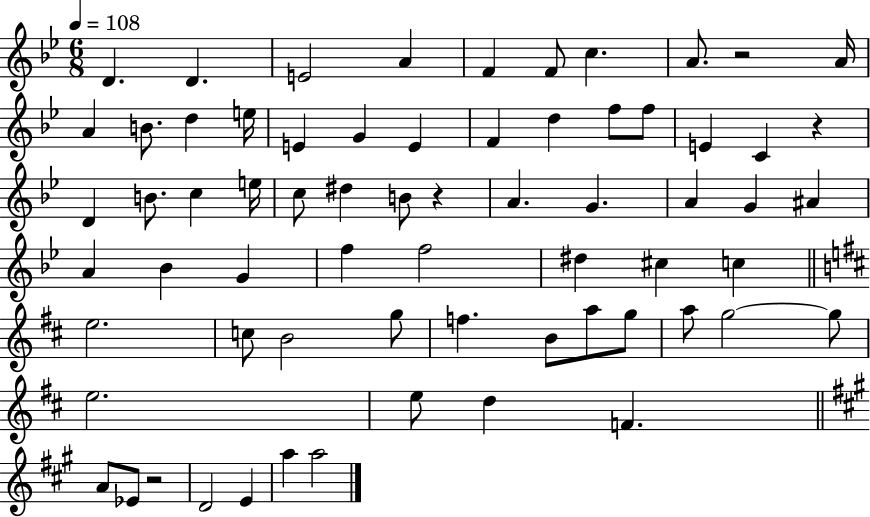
{
  \clef treble
  \numericTimeSignature
  \time 6/8
  \key bes \major
  \tempo 4 = 108
  d'4. d'4. | e'2 a'4 | f'4 f'8 c''4. | a'8. r2 a'16 | \break a'4 b'8. d''4 e''16 | e'4 g'4 e'4 | f'4 d''4 f''8 f''8 | e'4 c'4 r4 | \break d'4 b'8. c''4 e''16 | c''8 dis''4 b'8 r4 | a'4. g'4. | a'4 g'4 ais'4 | \break a'4 bes'4 g'4 | f''4 f''2 | dis''4 cis''4 c''4 | \bar "||" \break \key d \major e''2. | c''8 b'2 g''8 | f''4. b'8 a''8 g''8 | a''8 g''2~ g''8 | \break e''2. | e''8 d''4 f'4. | \bar "||" \break \key a \major a'8 ees'8 r2 | d'2 e'4 | a''4 a''2 | \bar "|."
}